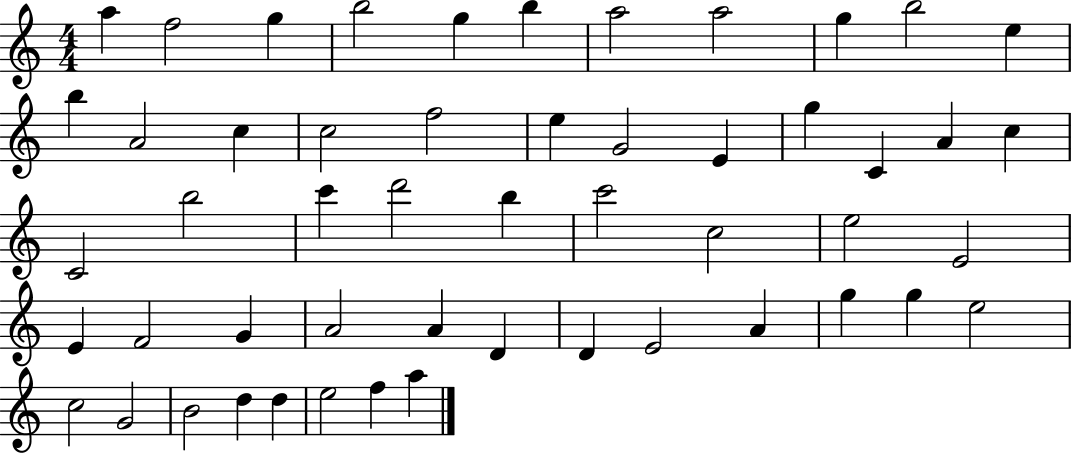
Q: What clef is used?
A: treble